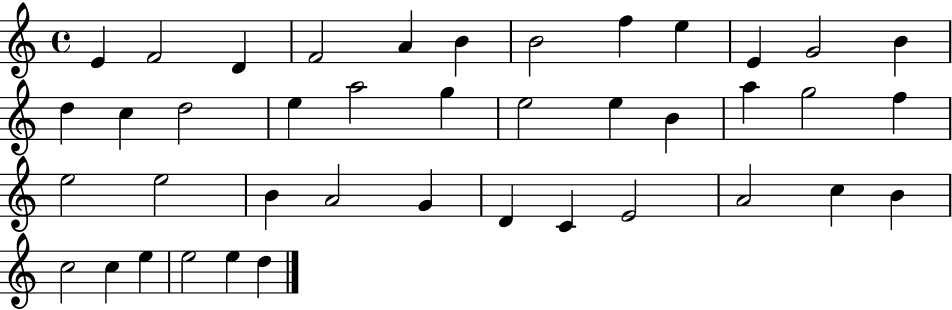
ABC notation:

X:1
T:
M:C
L:1/8
K:C
E2 F4 D2 | F4 A2 B2 | B4 f2 e2 | E2 G4 B2 |
d2 c2 d4 | e2 a4 g2 | e4 e2 B2 | a2 g4 f2 |
e4 e4 | B2 A4 G2 | D2 C2 E4 | A4 c2 B2 |
c4 c2 e2 | e4 e2 d2 |]